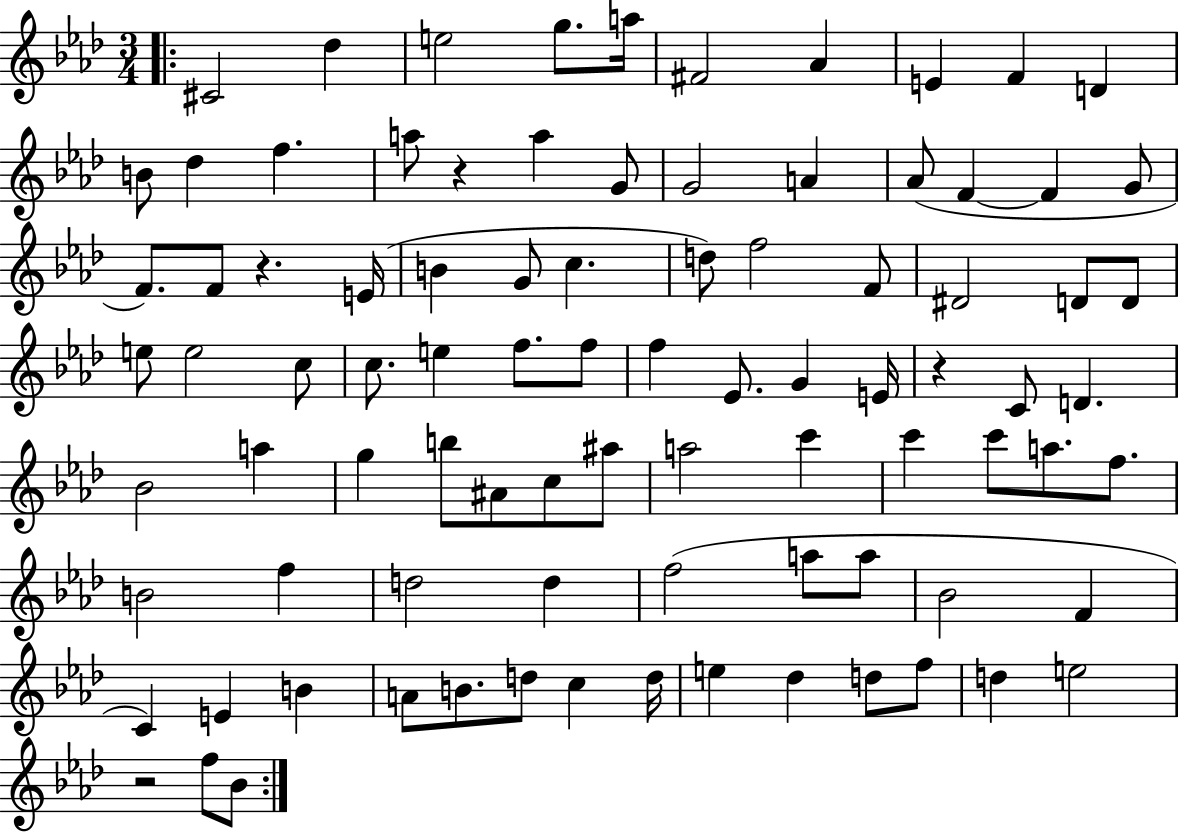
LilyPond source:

{
  \clef treble
  \numericTimeSignature
  \time 3/4
  \key aes \major
  \repeat volta 2 { \bar ".|:" cis'2 des''4 | e''2 g''8. a''16 | fis'2 aes'4 | e'4 f'4 d'4 | \break b'8 des''4 f''4. | a''8 r4 a''4 g'8 | g'2 a'4 | aes'8( f'4~ f'4 g'8 | \break f'8.) f'8 r4. e'16( | b'4 g'8 c''4. | d''8) f''2 f'8 | dis'2 d'8 d'8 | \break e''8 e''2 c''8 | c''8. e''4 f''8. f''8 | f''4 ees'8. g'4 e'16 | r4 c'8 d'4. | \break bes'2 a''4 | g''4 b''8 ais'8 c''8 ais''8 | a''2 c'''4 | c'''4 c'''8 a''8. f''8. | \break b'2 f''4 | d''2 d''4 | f''2( a''8 a''8 | bes'2 f'4 | \break c'4) e'4 b'4 | a'8 b'8. d''8 c''4 d''16 | e''4 des''4 d''8 f''8 | d''4 e''2 | \break r2 f''8 bes'8 | }
}